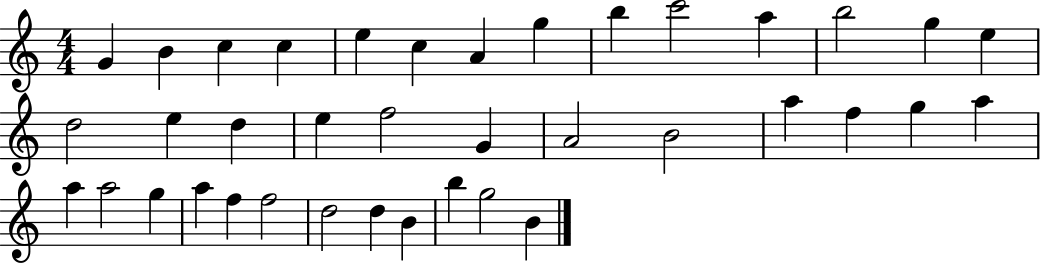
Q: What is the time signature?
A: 4/4